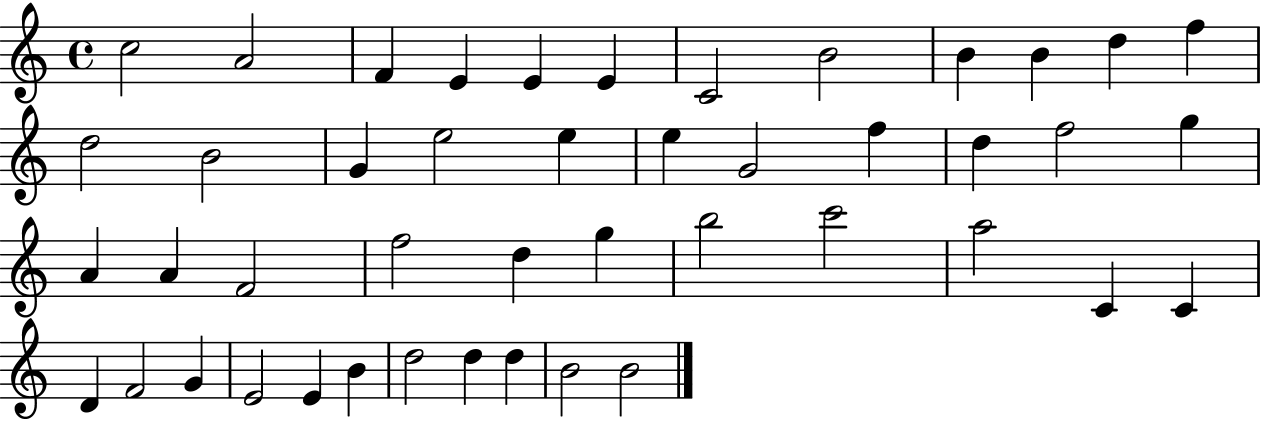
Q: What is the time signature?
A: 4/4